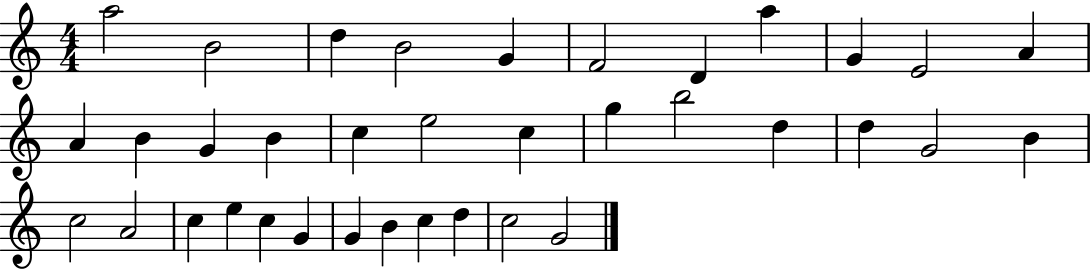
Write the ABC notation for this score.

X:1
T:
M:4/4
L:1/8
K:C
a4 B4 | d2 B4 G2 | F4 D2 a2 | G2 E4 A2 |
A2 B2 G2 B2 | c2 e4 c2 | g2 b4 d2 | d2 G4 B2 |
c4 A4 | c2 e2 c2 G2 | G2 B2 c2 d2 | c4 G4 |]